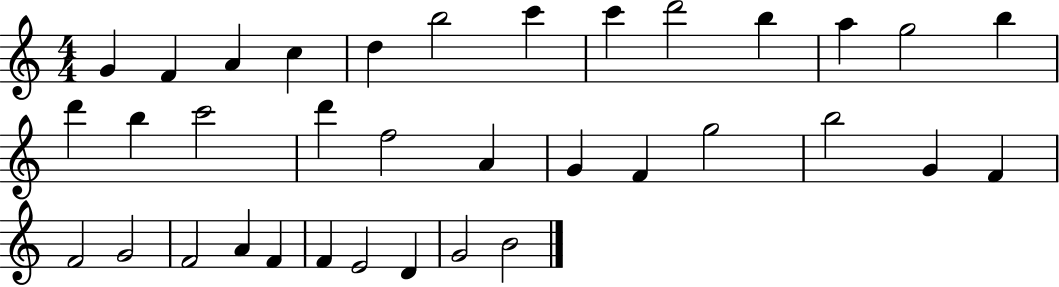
G4/q F4/q A4/q C5/q D5/q B5/h C6/q C6/q D6/h B5/q A5/q G5/h B5/q D6/q B5/q C6/h D6/q F5/h A4/q G4/q F4/q G5/h B5/h G4/q F4/q F4/h G4/h F4/h A4/q F4/q F4/q E4/h D4/q G4/h B4/h